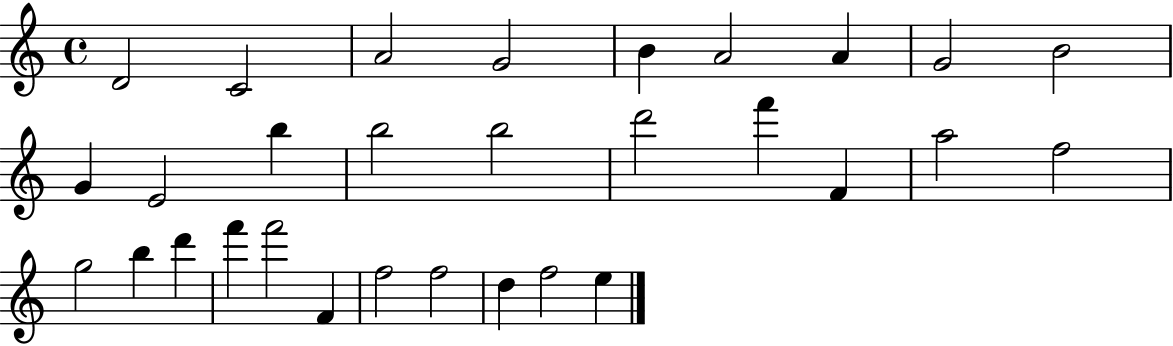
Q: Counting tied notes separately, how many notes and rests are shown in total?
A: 30